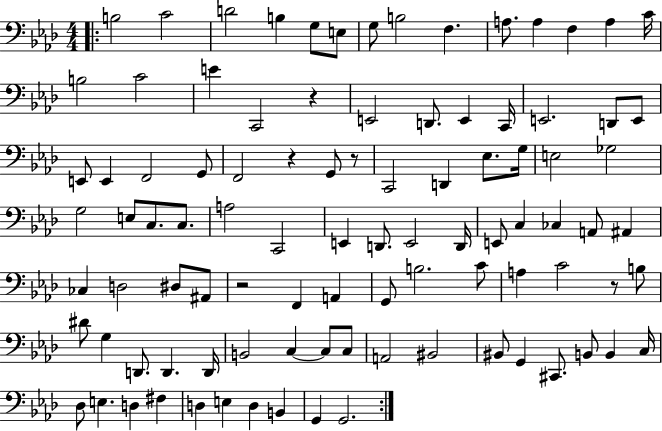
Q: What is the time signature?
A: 4/4